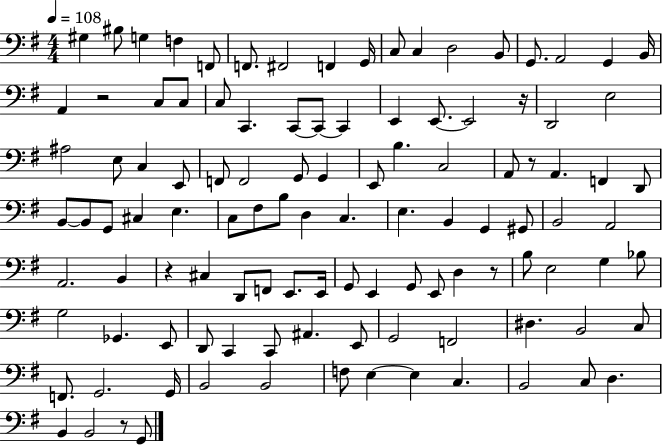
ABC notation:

X:1
T:
M:4/4
L:1/8
Q:1/4=108
K:G clef=bass
^G,2 ^B, =G,2 =F,2 =F,, | =F,,3/2 ^F,,4 =F,,2 G,,/2 | C, C,2 D,4 B,, | G,,3/2 A,,4 G,,2 B,,/2 |
A,,2 z4 C, C, | C, C,,3 C,,- C,,- C,,2 | E,,2 E,,3/2- E,,4 z/2 | D,,4 E,4 |
^A,4 E, C,2 E,, | =F,, =F,,4 G,, G,,2 | E,, B,3 C,4 | A,, z A,,3 =F,,2 D,, |
B,,- B,, G,, ^C,2 E,3 | C, F, B, D,2 C,3 | E,3 B,,2 G,,2 ^G,, | B,,4 A,,4 |
A,,6 B,,2 | z2 ^C,2 D,, =F,, E,,3/2 E,,/2 | G,, E,,2 G,, E,, D,2 z | B, E,4 G,2 _B, |
G,4 _G,,3 E,, | D,, C,,2 C,, ^A,,3 E,, | G,,4 =F,,4 | ^D,3 B,,4 C, |
=F,,3/2 G,,6 G,,/2 | B,,4 B,,4 | =F, E,2- E,2 C,3 | B,,4 C, D,3 |
B,,2 B,,4 z G,, |]